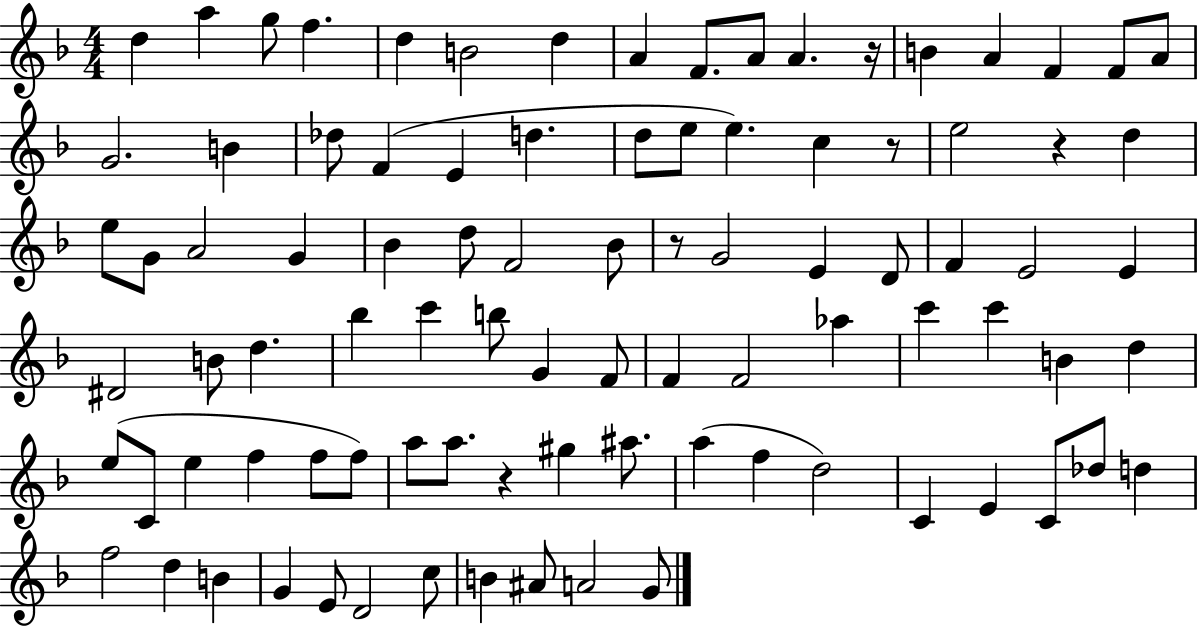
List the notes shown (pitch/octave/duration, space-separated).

D5/q A5/q G5/e F5/q. D5/q B4/h D5/q A4/q F4/e. A4/e A4/q. R/s B4/q A4/q F4/q F4/e A4/e G4/h. B4/q Db5/e F4/q E4/q D5/q. D5/e E5/e E5/q. C5/q R/e E5/h R/q D5/q E5/e G4/e A4/h G4/q Bb4/q D5/e F4/h Bb4/e R/e G4/h E4/q D4/e F4/q E4/h E4/q D#4/h B4/e D5/q. Bb5/q C6/q B5/e G4/q F4/e F4/q F4/h Ab5/q C6/q C6/q B4/q D5/q E5/e C4/e E5/q F5/q F5/e F5/e A5/e A5/e. R/q G#5/q A#5/e. A5/q F5/q D5/h C4/q E4/q C4/e Db5/e D5/q F5/h D5/q B4/q G4/q E4/e D4/h C5/e B4/q A#4/e A4/h G4/e